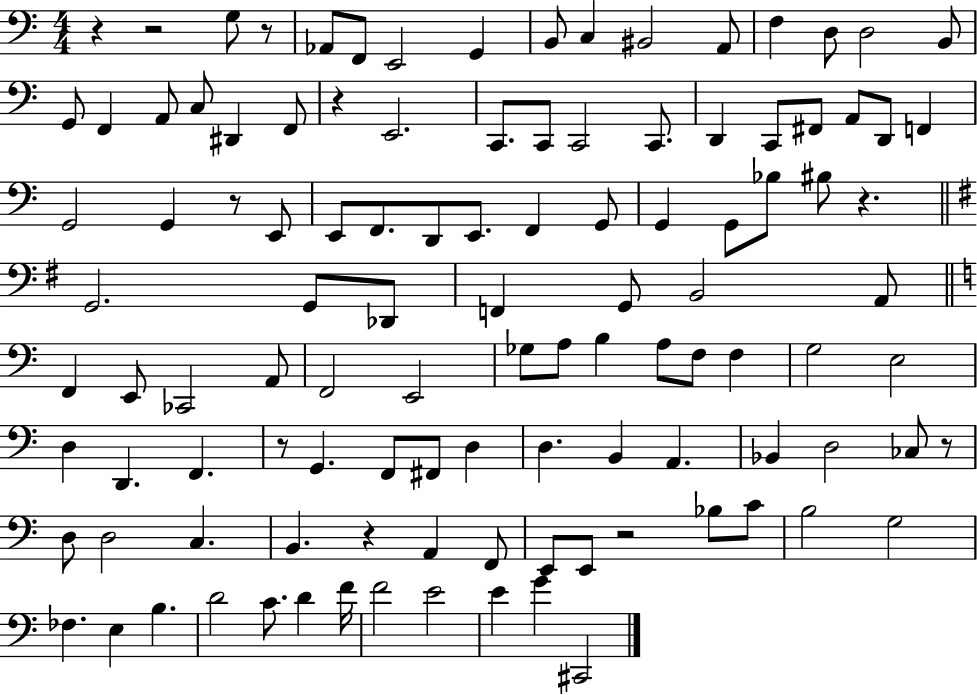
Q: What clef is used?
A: bass